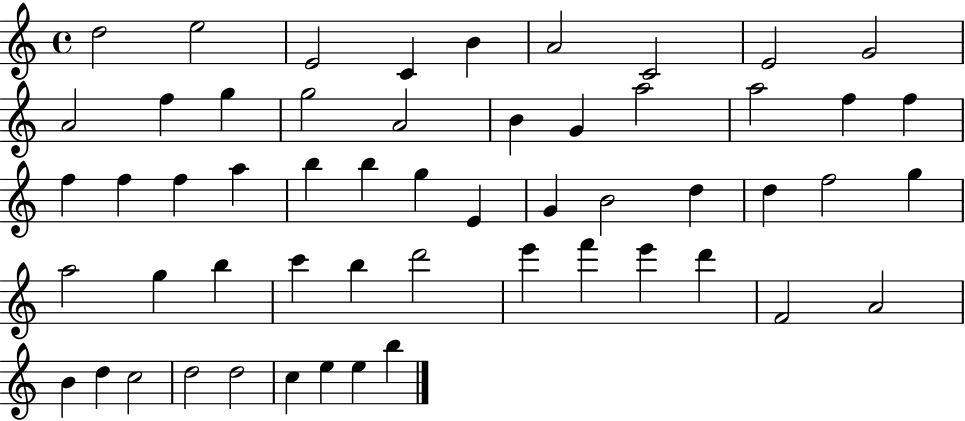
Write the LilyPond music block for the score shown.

{
  \clef treble
  \time 4/4
  \defaultTimeSignature
  \key c \major
  d''2 e''2 | e'2 c'4 b'4 | a'2 c'2 | e'2 g'2 | \break a'2 f''4 g''4 | g''2 a'2 | b'4 g'4 a''2 | a''2 f''4 f''4 | \break f''4 f''4 f''4 a''4 | b''4 b''4 g''4 e'4 | g'4 b'2 d''4 | d''4 f''2 g''4 | \break a''2 g''4 b''4 | c'''4 b''4 d'''2 | e'''4 f'''4 e'''4 d'''4 | f'2 a'2 | \break b'4 d''4 c''2 | d''2 d''2 | c''4 e''4 e''4 b''4 | \bar "|."
}